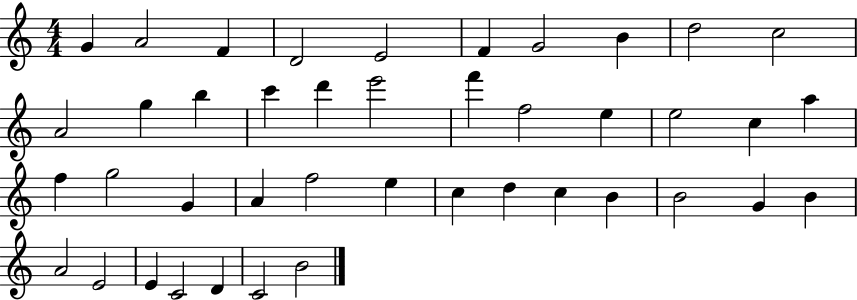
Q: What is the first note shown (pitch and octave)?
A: G4